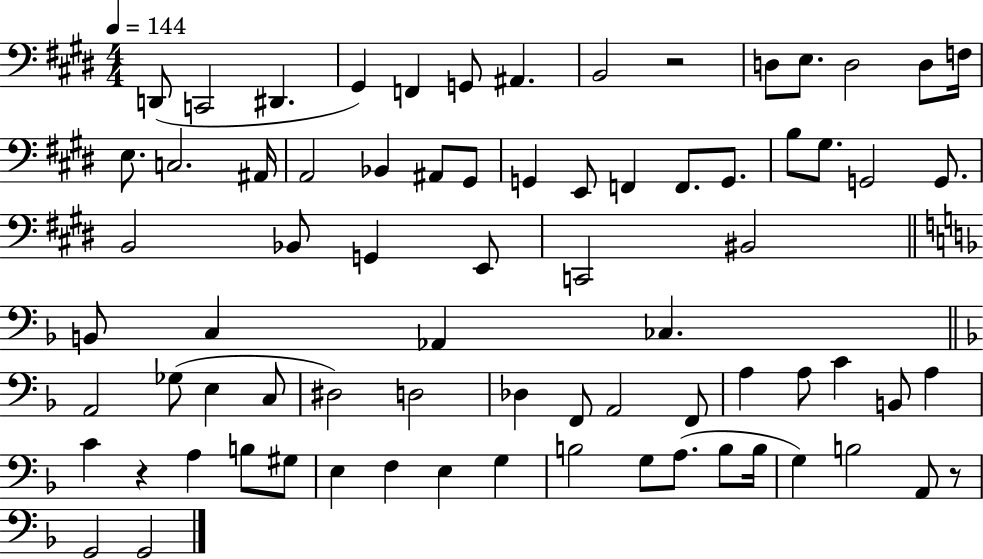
D2/e C2/h D#2/q. G#2/q F2/q G2/e A#2/q. B2/h R/h D3/e E3/e. D3/h D3/e F3/s E3/e. C3/h. A#2/s A2/h Bb2/q A#2/e G#2/e G2/q E2/e F2/q F2/e. G2/e. B3/e G#3/e. G2/h G2/e. B2/h Bb2/e G2/q E2/e C2/h B#2/h B2/e C3/q Ab2/q Cb3/q. A2/h Gb3/e E3/q C3/e D#3/h D3/h Db3/q F2/e A2/h F2/e A3/q A3/e C4/q B2/e A3/q C4/q R/q A3/q B3/e G#3/e E3/q F3/q E3/q G3/q B3/h G3/e A3/e. B3/e B3/s G3/q B3/h A2/e R/e G2/h G2/h